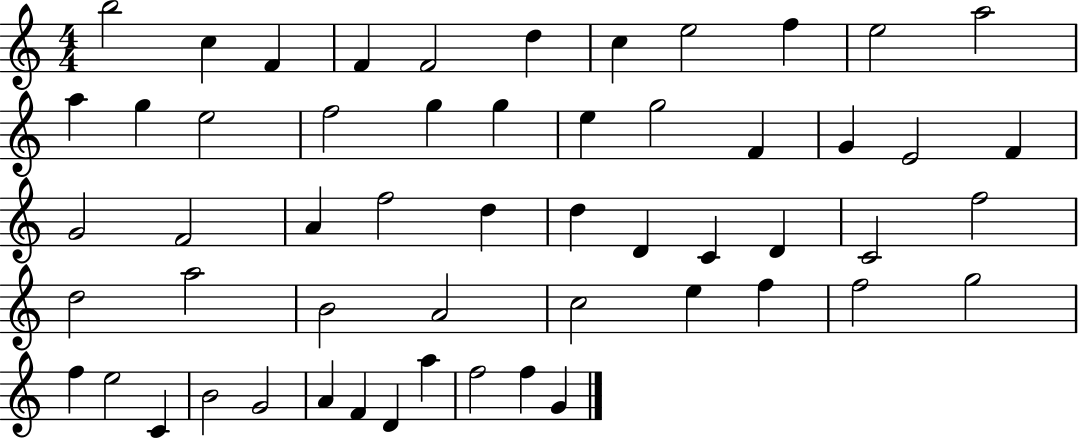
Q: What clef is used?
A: treble